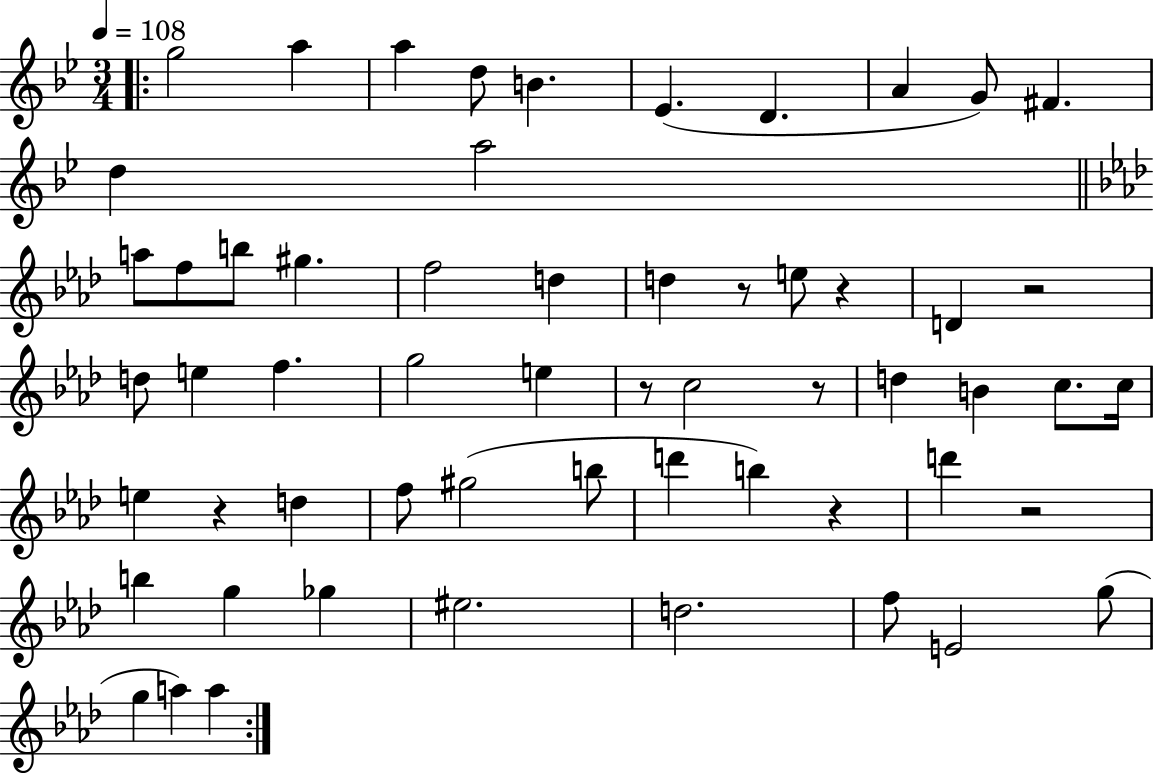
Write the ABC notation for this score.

X:1
T:
M:3/4
L:1/8
Q:1/4=108
K:Bb
|: g4 a2 | a2 d =B3 | (E3 D3 | A2 G) ^F3 |
d2 a4 ||
K:Fm
=a f =b ^g3 | f4 =d2 | =d2 z =e z2 | =D2 z4 |
=d =e2 f3 | g4 =e2 | z c4 z | =d2 =B2 c3/2 c/2 |
=e2 z2 =d2 | f (^g4 =b | =d'2 =b2) z2 | =d'2 z4 |
=b2 g2 _g2 | ^e6 | =d6 | f =E4 (g |
g2 =a2) =a2 :|